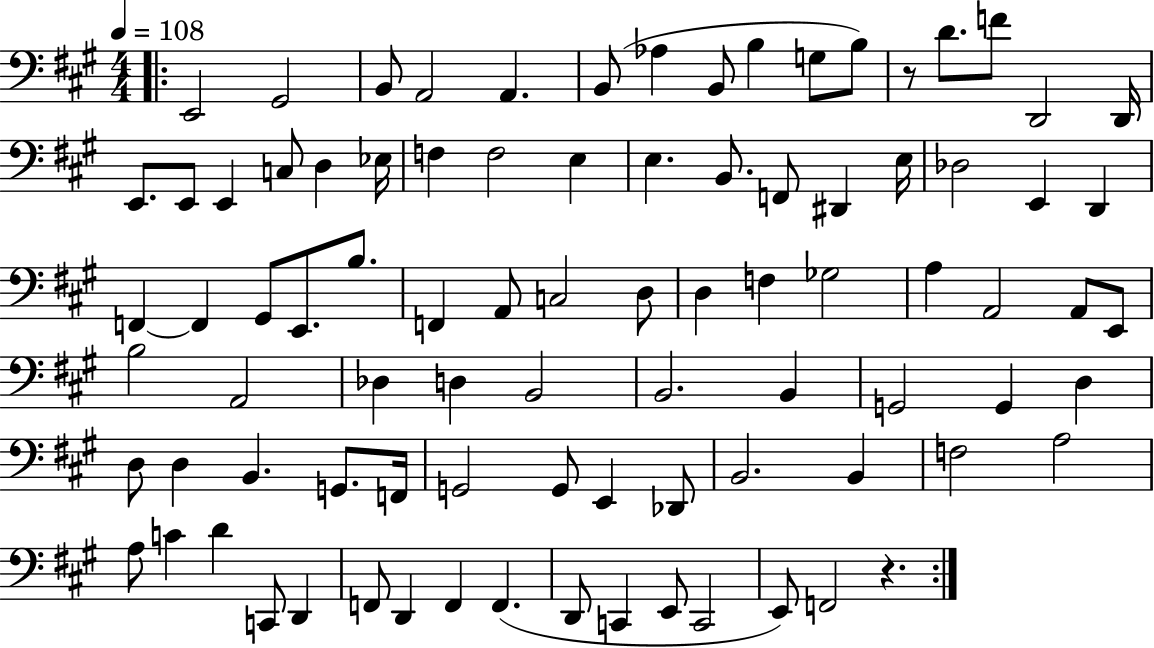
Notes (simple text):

E2/h G#2/h B2/e A2/h A2/q. B2/e Ab3/q B2/e B3/q G3/e B3/e R/e D4/e. F4/e D2/h D2/s E2/e. E2/e E2/q C3/e D3/q Eb3/s F3/q F3/h E3/q E3/q. B2/e. F2/e D#2/q E3/s Db3/h E2/q D2/q F2/q F2/q G#2/e E2/e. B3/e. F2/q A2/e C3/h D3/e D3/q F3/q Gb3/h A3/q A2/h A2/e E2/e B3/h A2/h Db3/q D3/q B2/h B2/h. B2/q G2/h G2/q D3/q D3/e D3/q B2/q. G2/e. F2/s G2/h G2/e E2/q Db2/e B2/h. B2/q F3/h A3/h A3/e C4/q D4/q C2/e D2/q F2/e D2/q F2/q F2/q. D2/e C2/q E2/e C2/h E2/e F2/h R/q.